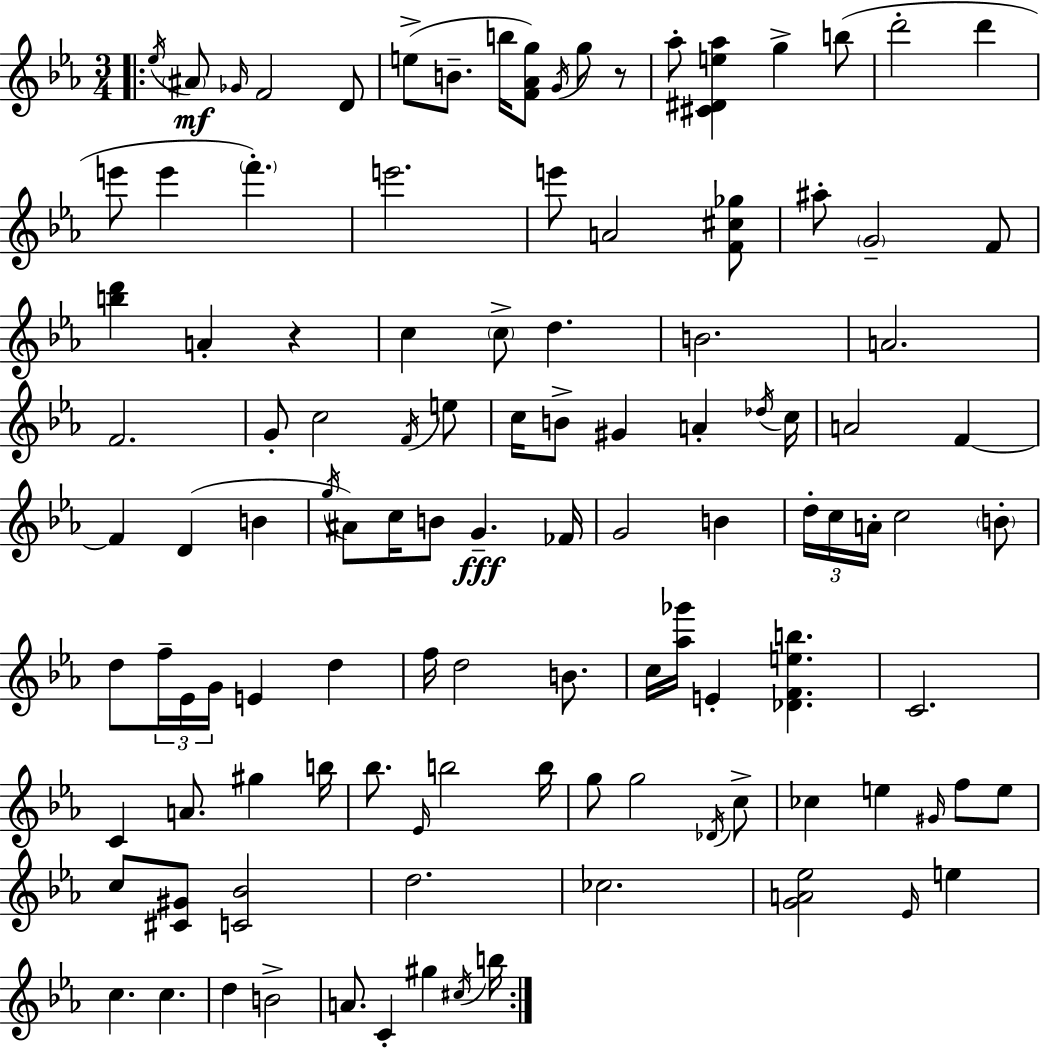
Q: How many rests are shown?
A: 2